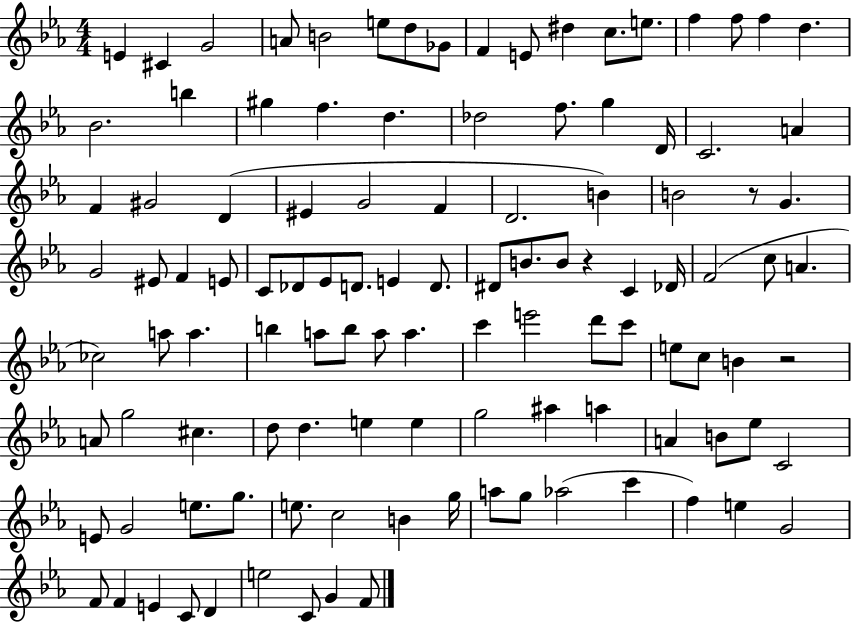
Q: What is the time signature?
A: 4/4